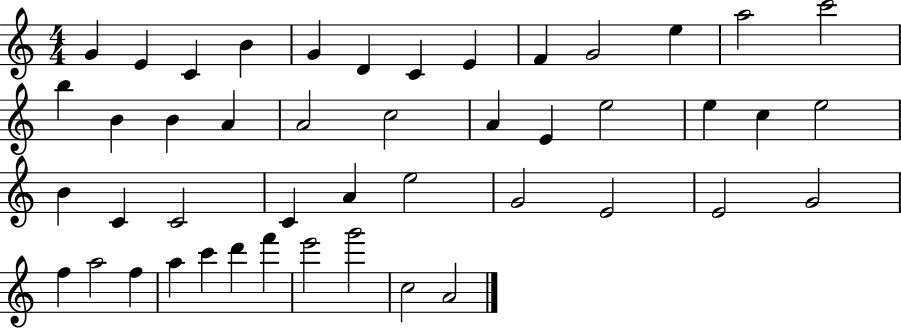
X:1
T:
M:4/4
L:1/8
K:C
G2 E2 C2 B2 | G2 D2 C2 E2 | F2 G4 e2 | a4 c'4 |
b2 B2 B2 A2 | A4 c4 | A2 E2 e4 | e2 c2 e4 |
B2 C2 C4 | C2 A2 e4 | G4 E4 | E4 G4 |
f2 a4 f2 | a2 c'2 d'2 f'2 | e'4 g'4 | c4 A4 |]